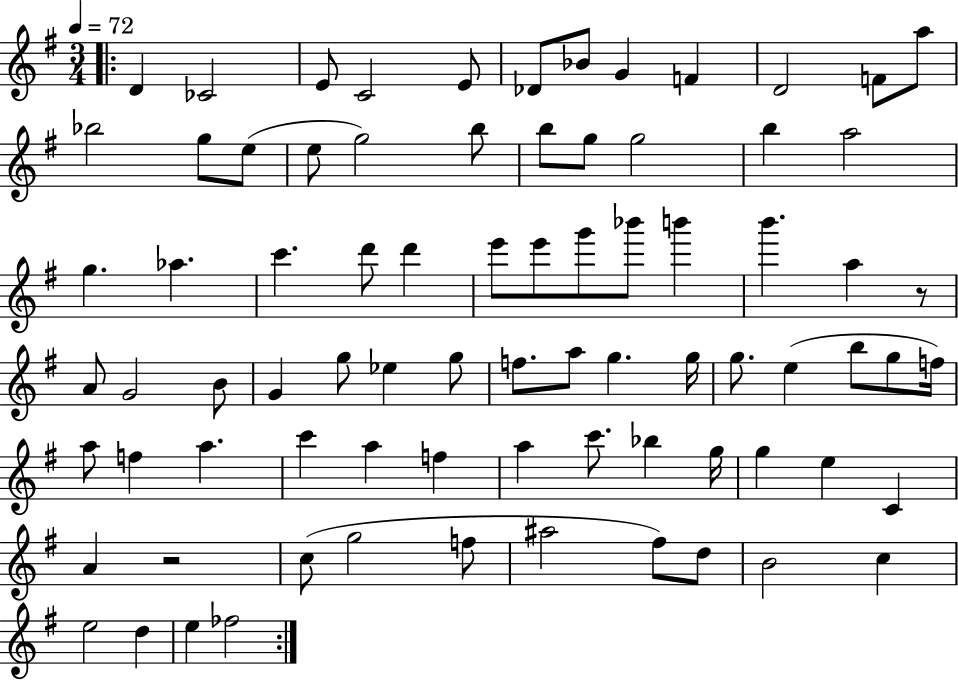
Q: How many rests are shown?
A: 2